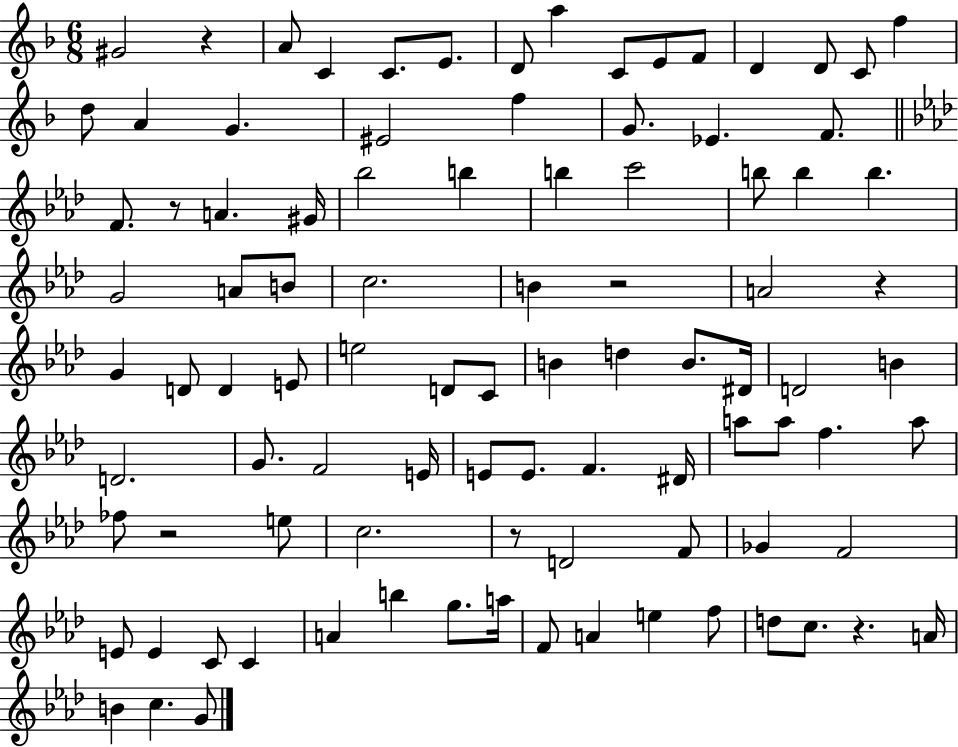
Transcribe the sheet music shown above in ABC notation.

X:1
T:
M:6/8
L:1/8
K:F
^G4 z2 | A C2 C3/2 E3/2 | D a2 C E F | D2 D C f2 |
d A2 G3 | ^E4 f2 | G3/2 _E3 F3/2 ||
K:Ab
F3/2 z =A3 ^G/2 | b4 =b2 | =b2 c'4 | =b =b2 =b3 |
G4 =A =B | c6 | =B2 z4 | =A4 z2 |
G2 =D =D2 =E | =e4 =D C | =B2 =d2 =B3/2 ^D/2 | =D4 =B2 |
=D6 | G3/2 F4 =E/2 | =E =E3/2 F3 ^D/2 | =a =a f3 =a |
_f z4 =e | c6 | z =D4 F | _G2 F4 |
=E =E2 C C2 | =A2 =b2 g3/2 =a/2 | F =A2 =e2 f | =d c3/2 z3 =A/2 |
=B2 c3 G |]